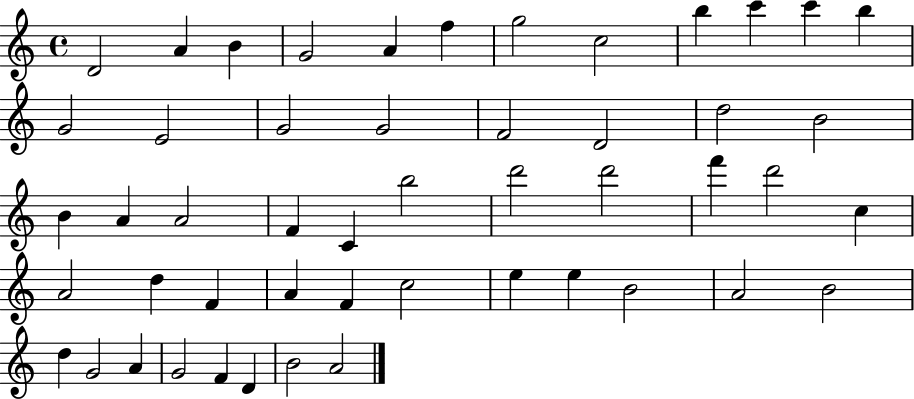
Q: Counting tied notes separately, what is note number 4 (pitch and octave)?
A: G4